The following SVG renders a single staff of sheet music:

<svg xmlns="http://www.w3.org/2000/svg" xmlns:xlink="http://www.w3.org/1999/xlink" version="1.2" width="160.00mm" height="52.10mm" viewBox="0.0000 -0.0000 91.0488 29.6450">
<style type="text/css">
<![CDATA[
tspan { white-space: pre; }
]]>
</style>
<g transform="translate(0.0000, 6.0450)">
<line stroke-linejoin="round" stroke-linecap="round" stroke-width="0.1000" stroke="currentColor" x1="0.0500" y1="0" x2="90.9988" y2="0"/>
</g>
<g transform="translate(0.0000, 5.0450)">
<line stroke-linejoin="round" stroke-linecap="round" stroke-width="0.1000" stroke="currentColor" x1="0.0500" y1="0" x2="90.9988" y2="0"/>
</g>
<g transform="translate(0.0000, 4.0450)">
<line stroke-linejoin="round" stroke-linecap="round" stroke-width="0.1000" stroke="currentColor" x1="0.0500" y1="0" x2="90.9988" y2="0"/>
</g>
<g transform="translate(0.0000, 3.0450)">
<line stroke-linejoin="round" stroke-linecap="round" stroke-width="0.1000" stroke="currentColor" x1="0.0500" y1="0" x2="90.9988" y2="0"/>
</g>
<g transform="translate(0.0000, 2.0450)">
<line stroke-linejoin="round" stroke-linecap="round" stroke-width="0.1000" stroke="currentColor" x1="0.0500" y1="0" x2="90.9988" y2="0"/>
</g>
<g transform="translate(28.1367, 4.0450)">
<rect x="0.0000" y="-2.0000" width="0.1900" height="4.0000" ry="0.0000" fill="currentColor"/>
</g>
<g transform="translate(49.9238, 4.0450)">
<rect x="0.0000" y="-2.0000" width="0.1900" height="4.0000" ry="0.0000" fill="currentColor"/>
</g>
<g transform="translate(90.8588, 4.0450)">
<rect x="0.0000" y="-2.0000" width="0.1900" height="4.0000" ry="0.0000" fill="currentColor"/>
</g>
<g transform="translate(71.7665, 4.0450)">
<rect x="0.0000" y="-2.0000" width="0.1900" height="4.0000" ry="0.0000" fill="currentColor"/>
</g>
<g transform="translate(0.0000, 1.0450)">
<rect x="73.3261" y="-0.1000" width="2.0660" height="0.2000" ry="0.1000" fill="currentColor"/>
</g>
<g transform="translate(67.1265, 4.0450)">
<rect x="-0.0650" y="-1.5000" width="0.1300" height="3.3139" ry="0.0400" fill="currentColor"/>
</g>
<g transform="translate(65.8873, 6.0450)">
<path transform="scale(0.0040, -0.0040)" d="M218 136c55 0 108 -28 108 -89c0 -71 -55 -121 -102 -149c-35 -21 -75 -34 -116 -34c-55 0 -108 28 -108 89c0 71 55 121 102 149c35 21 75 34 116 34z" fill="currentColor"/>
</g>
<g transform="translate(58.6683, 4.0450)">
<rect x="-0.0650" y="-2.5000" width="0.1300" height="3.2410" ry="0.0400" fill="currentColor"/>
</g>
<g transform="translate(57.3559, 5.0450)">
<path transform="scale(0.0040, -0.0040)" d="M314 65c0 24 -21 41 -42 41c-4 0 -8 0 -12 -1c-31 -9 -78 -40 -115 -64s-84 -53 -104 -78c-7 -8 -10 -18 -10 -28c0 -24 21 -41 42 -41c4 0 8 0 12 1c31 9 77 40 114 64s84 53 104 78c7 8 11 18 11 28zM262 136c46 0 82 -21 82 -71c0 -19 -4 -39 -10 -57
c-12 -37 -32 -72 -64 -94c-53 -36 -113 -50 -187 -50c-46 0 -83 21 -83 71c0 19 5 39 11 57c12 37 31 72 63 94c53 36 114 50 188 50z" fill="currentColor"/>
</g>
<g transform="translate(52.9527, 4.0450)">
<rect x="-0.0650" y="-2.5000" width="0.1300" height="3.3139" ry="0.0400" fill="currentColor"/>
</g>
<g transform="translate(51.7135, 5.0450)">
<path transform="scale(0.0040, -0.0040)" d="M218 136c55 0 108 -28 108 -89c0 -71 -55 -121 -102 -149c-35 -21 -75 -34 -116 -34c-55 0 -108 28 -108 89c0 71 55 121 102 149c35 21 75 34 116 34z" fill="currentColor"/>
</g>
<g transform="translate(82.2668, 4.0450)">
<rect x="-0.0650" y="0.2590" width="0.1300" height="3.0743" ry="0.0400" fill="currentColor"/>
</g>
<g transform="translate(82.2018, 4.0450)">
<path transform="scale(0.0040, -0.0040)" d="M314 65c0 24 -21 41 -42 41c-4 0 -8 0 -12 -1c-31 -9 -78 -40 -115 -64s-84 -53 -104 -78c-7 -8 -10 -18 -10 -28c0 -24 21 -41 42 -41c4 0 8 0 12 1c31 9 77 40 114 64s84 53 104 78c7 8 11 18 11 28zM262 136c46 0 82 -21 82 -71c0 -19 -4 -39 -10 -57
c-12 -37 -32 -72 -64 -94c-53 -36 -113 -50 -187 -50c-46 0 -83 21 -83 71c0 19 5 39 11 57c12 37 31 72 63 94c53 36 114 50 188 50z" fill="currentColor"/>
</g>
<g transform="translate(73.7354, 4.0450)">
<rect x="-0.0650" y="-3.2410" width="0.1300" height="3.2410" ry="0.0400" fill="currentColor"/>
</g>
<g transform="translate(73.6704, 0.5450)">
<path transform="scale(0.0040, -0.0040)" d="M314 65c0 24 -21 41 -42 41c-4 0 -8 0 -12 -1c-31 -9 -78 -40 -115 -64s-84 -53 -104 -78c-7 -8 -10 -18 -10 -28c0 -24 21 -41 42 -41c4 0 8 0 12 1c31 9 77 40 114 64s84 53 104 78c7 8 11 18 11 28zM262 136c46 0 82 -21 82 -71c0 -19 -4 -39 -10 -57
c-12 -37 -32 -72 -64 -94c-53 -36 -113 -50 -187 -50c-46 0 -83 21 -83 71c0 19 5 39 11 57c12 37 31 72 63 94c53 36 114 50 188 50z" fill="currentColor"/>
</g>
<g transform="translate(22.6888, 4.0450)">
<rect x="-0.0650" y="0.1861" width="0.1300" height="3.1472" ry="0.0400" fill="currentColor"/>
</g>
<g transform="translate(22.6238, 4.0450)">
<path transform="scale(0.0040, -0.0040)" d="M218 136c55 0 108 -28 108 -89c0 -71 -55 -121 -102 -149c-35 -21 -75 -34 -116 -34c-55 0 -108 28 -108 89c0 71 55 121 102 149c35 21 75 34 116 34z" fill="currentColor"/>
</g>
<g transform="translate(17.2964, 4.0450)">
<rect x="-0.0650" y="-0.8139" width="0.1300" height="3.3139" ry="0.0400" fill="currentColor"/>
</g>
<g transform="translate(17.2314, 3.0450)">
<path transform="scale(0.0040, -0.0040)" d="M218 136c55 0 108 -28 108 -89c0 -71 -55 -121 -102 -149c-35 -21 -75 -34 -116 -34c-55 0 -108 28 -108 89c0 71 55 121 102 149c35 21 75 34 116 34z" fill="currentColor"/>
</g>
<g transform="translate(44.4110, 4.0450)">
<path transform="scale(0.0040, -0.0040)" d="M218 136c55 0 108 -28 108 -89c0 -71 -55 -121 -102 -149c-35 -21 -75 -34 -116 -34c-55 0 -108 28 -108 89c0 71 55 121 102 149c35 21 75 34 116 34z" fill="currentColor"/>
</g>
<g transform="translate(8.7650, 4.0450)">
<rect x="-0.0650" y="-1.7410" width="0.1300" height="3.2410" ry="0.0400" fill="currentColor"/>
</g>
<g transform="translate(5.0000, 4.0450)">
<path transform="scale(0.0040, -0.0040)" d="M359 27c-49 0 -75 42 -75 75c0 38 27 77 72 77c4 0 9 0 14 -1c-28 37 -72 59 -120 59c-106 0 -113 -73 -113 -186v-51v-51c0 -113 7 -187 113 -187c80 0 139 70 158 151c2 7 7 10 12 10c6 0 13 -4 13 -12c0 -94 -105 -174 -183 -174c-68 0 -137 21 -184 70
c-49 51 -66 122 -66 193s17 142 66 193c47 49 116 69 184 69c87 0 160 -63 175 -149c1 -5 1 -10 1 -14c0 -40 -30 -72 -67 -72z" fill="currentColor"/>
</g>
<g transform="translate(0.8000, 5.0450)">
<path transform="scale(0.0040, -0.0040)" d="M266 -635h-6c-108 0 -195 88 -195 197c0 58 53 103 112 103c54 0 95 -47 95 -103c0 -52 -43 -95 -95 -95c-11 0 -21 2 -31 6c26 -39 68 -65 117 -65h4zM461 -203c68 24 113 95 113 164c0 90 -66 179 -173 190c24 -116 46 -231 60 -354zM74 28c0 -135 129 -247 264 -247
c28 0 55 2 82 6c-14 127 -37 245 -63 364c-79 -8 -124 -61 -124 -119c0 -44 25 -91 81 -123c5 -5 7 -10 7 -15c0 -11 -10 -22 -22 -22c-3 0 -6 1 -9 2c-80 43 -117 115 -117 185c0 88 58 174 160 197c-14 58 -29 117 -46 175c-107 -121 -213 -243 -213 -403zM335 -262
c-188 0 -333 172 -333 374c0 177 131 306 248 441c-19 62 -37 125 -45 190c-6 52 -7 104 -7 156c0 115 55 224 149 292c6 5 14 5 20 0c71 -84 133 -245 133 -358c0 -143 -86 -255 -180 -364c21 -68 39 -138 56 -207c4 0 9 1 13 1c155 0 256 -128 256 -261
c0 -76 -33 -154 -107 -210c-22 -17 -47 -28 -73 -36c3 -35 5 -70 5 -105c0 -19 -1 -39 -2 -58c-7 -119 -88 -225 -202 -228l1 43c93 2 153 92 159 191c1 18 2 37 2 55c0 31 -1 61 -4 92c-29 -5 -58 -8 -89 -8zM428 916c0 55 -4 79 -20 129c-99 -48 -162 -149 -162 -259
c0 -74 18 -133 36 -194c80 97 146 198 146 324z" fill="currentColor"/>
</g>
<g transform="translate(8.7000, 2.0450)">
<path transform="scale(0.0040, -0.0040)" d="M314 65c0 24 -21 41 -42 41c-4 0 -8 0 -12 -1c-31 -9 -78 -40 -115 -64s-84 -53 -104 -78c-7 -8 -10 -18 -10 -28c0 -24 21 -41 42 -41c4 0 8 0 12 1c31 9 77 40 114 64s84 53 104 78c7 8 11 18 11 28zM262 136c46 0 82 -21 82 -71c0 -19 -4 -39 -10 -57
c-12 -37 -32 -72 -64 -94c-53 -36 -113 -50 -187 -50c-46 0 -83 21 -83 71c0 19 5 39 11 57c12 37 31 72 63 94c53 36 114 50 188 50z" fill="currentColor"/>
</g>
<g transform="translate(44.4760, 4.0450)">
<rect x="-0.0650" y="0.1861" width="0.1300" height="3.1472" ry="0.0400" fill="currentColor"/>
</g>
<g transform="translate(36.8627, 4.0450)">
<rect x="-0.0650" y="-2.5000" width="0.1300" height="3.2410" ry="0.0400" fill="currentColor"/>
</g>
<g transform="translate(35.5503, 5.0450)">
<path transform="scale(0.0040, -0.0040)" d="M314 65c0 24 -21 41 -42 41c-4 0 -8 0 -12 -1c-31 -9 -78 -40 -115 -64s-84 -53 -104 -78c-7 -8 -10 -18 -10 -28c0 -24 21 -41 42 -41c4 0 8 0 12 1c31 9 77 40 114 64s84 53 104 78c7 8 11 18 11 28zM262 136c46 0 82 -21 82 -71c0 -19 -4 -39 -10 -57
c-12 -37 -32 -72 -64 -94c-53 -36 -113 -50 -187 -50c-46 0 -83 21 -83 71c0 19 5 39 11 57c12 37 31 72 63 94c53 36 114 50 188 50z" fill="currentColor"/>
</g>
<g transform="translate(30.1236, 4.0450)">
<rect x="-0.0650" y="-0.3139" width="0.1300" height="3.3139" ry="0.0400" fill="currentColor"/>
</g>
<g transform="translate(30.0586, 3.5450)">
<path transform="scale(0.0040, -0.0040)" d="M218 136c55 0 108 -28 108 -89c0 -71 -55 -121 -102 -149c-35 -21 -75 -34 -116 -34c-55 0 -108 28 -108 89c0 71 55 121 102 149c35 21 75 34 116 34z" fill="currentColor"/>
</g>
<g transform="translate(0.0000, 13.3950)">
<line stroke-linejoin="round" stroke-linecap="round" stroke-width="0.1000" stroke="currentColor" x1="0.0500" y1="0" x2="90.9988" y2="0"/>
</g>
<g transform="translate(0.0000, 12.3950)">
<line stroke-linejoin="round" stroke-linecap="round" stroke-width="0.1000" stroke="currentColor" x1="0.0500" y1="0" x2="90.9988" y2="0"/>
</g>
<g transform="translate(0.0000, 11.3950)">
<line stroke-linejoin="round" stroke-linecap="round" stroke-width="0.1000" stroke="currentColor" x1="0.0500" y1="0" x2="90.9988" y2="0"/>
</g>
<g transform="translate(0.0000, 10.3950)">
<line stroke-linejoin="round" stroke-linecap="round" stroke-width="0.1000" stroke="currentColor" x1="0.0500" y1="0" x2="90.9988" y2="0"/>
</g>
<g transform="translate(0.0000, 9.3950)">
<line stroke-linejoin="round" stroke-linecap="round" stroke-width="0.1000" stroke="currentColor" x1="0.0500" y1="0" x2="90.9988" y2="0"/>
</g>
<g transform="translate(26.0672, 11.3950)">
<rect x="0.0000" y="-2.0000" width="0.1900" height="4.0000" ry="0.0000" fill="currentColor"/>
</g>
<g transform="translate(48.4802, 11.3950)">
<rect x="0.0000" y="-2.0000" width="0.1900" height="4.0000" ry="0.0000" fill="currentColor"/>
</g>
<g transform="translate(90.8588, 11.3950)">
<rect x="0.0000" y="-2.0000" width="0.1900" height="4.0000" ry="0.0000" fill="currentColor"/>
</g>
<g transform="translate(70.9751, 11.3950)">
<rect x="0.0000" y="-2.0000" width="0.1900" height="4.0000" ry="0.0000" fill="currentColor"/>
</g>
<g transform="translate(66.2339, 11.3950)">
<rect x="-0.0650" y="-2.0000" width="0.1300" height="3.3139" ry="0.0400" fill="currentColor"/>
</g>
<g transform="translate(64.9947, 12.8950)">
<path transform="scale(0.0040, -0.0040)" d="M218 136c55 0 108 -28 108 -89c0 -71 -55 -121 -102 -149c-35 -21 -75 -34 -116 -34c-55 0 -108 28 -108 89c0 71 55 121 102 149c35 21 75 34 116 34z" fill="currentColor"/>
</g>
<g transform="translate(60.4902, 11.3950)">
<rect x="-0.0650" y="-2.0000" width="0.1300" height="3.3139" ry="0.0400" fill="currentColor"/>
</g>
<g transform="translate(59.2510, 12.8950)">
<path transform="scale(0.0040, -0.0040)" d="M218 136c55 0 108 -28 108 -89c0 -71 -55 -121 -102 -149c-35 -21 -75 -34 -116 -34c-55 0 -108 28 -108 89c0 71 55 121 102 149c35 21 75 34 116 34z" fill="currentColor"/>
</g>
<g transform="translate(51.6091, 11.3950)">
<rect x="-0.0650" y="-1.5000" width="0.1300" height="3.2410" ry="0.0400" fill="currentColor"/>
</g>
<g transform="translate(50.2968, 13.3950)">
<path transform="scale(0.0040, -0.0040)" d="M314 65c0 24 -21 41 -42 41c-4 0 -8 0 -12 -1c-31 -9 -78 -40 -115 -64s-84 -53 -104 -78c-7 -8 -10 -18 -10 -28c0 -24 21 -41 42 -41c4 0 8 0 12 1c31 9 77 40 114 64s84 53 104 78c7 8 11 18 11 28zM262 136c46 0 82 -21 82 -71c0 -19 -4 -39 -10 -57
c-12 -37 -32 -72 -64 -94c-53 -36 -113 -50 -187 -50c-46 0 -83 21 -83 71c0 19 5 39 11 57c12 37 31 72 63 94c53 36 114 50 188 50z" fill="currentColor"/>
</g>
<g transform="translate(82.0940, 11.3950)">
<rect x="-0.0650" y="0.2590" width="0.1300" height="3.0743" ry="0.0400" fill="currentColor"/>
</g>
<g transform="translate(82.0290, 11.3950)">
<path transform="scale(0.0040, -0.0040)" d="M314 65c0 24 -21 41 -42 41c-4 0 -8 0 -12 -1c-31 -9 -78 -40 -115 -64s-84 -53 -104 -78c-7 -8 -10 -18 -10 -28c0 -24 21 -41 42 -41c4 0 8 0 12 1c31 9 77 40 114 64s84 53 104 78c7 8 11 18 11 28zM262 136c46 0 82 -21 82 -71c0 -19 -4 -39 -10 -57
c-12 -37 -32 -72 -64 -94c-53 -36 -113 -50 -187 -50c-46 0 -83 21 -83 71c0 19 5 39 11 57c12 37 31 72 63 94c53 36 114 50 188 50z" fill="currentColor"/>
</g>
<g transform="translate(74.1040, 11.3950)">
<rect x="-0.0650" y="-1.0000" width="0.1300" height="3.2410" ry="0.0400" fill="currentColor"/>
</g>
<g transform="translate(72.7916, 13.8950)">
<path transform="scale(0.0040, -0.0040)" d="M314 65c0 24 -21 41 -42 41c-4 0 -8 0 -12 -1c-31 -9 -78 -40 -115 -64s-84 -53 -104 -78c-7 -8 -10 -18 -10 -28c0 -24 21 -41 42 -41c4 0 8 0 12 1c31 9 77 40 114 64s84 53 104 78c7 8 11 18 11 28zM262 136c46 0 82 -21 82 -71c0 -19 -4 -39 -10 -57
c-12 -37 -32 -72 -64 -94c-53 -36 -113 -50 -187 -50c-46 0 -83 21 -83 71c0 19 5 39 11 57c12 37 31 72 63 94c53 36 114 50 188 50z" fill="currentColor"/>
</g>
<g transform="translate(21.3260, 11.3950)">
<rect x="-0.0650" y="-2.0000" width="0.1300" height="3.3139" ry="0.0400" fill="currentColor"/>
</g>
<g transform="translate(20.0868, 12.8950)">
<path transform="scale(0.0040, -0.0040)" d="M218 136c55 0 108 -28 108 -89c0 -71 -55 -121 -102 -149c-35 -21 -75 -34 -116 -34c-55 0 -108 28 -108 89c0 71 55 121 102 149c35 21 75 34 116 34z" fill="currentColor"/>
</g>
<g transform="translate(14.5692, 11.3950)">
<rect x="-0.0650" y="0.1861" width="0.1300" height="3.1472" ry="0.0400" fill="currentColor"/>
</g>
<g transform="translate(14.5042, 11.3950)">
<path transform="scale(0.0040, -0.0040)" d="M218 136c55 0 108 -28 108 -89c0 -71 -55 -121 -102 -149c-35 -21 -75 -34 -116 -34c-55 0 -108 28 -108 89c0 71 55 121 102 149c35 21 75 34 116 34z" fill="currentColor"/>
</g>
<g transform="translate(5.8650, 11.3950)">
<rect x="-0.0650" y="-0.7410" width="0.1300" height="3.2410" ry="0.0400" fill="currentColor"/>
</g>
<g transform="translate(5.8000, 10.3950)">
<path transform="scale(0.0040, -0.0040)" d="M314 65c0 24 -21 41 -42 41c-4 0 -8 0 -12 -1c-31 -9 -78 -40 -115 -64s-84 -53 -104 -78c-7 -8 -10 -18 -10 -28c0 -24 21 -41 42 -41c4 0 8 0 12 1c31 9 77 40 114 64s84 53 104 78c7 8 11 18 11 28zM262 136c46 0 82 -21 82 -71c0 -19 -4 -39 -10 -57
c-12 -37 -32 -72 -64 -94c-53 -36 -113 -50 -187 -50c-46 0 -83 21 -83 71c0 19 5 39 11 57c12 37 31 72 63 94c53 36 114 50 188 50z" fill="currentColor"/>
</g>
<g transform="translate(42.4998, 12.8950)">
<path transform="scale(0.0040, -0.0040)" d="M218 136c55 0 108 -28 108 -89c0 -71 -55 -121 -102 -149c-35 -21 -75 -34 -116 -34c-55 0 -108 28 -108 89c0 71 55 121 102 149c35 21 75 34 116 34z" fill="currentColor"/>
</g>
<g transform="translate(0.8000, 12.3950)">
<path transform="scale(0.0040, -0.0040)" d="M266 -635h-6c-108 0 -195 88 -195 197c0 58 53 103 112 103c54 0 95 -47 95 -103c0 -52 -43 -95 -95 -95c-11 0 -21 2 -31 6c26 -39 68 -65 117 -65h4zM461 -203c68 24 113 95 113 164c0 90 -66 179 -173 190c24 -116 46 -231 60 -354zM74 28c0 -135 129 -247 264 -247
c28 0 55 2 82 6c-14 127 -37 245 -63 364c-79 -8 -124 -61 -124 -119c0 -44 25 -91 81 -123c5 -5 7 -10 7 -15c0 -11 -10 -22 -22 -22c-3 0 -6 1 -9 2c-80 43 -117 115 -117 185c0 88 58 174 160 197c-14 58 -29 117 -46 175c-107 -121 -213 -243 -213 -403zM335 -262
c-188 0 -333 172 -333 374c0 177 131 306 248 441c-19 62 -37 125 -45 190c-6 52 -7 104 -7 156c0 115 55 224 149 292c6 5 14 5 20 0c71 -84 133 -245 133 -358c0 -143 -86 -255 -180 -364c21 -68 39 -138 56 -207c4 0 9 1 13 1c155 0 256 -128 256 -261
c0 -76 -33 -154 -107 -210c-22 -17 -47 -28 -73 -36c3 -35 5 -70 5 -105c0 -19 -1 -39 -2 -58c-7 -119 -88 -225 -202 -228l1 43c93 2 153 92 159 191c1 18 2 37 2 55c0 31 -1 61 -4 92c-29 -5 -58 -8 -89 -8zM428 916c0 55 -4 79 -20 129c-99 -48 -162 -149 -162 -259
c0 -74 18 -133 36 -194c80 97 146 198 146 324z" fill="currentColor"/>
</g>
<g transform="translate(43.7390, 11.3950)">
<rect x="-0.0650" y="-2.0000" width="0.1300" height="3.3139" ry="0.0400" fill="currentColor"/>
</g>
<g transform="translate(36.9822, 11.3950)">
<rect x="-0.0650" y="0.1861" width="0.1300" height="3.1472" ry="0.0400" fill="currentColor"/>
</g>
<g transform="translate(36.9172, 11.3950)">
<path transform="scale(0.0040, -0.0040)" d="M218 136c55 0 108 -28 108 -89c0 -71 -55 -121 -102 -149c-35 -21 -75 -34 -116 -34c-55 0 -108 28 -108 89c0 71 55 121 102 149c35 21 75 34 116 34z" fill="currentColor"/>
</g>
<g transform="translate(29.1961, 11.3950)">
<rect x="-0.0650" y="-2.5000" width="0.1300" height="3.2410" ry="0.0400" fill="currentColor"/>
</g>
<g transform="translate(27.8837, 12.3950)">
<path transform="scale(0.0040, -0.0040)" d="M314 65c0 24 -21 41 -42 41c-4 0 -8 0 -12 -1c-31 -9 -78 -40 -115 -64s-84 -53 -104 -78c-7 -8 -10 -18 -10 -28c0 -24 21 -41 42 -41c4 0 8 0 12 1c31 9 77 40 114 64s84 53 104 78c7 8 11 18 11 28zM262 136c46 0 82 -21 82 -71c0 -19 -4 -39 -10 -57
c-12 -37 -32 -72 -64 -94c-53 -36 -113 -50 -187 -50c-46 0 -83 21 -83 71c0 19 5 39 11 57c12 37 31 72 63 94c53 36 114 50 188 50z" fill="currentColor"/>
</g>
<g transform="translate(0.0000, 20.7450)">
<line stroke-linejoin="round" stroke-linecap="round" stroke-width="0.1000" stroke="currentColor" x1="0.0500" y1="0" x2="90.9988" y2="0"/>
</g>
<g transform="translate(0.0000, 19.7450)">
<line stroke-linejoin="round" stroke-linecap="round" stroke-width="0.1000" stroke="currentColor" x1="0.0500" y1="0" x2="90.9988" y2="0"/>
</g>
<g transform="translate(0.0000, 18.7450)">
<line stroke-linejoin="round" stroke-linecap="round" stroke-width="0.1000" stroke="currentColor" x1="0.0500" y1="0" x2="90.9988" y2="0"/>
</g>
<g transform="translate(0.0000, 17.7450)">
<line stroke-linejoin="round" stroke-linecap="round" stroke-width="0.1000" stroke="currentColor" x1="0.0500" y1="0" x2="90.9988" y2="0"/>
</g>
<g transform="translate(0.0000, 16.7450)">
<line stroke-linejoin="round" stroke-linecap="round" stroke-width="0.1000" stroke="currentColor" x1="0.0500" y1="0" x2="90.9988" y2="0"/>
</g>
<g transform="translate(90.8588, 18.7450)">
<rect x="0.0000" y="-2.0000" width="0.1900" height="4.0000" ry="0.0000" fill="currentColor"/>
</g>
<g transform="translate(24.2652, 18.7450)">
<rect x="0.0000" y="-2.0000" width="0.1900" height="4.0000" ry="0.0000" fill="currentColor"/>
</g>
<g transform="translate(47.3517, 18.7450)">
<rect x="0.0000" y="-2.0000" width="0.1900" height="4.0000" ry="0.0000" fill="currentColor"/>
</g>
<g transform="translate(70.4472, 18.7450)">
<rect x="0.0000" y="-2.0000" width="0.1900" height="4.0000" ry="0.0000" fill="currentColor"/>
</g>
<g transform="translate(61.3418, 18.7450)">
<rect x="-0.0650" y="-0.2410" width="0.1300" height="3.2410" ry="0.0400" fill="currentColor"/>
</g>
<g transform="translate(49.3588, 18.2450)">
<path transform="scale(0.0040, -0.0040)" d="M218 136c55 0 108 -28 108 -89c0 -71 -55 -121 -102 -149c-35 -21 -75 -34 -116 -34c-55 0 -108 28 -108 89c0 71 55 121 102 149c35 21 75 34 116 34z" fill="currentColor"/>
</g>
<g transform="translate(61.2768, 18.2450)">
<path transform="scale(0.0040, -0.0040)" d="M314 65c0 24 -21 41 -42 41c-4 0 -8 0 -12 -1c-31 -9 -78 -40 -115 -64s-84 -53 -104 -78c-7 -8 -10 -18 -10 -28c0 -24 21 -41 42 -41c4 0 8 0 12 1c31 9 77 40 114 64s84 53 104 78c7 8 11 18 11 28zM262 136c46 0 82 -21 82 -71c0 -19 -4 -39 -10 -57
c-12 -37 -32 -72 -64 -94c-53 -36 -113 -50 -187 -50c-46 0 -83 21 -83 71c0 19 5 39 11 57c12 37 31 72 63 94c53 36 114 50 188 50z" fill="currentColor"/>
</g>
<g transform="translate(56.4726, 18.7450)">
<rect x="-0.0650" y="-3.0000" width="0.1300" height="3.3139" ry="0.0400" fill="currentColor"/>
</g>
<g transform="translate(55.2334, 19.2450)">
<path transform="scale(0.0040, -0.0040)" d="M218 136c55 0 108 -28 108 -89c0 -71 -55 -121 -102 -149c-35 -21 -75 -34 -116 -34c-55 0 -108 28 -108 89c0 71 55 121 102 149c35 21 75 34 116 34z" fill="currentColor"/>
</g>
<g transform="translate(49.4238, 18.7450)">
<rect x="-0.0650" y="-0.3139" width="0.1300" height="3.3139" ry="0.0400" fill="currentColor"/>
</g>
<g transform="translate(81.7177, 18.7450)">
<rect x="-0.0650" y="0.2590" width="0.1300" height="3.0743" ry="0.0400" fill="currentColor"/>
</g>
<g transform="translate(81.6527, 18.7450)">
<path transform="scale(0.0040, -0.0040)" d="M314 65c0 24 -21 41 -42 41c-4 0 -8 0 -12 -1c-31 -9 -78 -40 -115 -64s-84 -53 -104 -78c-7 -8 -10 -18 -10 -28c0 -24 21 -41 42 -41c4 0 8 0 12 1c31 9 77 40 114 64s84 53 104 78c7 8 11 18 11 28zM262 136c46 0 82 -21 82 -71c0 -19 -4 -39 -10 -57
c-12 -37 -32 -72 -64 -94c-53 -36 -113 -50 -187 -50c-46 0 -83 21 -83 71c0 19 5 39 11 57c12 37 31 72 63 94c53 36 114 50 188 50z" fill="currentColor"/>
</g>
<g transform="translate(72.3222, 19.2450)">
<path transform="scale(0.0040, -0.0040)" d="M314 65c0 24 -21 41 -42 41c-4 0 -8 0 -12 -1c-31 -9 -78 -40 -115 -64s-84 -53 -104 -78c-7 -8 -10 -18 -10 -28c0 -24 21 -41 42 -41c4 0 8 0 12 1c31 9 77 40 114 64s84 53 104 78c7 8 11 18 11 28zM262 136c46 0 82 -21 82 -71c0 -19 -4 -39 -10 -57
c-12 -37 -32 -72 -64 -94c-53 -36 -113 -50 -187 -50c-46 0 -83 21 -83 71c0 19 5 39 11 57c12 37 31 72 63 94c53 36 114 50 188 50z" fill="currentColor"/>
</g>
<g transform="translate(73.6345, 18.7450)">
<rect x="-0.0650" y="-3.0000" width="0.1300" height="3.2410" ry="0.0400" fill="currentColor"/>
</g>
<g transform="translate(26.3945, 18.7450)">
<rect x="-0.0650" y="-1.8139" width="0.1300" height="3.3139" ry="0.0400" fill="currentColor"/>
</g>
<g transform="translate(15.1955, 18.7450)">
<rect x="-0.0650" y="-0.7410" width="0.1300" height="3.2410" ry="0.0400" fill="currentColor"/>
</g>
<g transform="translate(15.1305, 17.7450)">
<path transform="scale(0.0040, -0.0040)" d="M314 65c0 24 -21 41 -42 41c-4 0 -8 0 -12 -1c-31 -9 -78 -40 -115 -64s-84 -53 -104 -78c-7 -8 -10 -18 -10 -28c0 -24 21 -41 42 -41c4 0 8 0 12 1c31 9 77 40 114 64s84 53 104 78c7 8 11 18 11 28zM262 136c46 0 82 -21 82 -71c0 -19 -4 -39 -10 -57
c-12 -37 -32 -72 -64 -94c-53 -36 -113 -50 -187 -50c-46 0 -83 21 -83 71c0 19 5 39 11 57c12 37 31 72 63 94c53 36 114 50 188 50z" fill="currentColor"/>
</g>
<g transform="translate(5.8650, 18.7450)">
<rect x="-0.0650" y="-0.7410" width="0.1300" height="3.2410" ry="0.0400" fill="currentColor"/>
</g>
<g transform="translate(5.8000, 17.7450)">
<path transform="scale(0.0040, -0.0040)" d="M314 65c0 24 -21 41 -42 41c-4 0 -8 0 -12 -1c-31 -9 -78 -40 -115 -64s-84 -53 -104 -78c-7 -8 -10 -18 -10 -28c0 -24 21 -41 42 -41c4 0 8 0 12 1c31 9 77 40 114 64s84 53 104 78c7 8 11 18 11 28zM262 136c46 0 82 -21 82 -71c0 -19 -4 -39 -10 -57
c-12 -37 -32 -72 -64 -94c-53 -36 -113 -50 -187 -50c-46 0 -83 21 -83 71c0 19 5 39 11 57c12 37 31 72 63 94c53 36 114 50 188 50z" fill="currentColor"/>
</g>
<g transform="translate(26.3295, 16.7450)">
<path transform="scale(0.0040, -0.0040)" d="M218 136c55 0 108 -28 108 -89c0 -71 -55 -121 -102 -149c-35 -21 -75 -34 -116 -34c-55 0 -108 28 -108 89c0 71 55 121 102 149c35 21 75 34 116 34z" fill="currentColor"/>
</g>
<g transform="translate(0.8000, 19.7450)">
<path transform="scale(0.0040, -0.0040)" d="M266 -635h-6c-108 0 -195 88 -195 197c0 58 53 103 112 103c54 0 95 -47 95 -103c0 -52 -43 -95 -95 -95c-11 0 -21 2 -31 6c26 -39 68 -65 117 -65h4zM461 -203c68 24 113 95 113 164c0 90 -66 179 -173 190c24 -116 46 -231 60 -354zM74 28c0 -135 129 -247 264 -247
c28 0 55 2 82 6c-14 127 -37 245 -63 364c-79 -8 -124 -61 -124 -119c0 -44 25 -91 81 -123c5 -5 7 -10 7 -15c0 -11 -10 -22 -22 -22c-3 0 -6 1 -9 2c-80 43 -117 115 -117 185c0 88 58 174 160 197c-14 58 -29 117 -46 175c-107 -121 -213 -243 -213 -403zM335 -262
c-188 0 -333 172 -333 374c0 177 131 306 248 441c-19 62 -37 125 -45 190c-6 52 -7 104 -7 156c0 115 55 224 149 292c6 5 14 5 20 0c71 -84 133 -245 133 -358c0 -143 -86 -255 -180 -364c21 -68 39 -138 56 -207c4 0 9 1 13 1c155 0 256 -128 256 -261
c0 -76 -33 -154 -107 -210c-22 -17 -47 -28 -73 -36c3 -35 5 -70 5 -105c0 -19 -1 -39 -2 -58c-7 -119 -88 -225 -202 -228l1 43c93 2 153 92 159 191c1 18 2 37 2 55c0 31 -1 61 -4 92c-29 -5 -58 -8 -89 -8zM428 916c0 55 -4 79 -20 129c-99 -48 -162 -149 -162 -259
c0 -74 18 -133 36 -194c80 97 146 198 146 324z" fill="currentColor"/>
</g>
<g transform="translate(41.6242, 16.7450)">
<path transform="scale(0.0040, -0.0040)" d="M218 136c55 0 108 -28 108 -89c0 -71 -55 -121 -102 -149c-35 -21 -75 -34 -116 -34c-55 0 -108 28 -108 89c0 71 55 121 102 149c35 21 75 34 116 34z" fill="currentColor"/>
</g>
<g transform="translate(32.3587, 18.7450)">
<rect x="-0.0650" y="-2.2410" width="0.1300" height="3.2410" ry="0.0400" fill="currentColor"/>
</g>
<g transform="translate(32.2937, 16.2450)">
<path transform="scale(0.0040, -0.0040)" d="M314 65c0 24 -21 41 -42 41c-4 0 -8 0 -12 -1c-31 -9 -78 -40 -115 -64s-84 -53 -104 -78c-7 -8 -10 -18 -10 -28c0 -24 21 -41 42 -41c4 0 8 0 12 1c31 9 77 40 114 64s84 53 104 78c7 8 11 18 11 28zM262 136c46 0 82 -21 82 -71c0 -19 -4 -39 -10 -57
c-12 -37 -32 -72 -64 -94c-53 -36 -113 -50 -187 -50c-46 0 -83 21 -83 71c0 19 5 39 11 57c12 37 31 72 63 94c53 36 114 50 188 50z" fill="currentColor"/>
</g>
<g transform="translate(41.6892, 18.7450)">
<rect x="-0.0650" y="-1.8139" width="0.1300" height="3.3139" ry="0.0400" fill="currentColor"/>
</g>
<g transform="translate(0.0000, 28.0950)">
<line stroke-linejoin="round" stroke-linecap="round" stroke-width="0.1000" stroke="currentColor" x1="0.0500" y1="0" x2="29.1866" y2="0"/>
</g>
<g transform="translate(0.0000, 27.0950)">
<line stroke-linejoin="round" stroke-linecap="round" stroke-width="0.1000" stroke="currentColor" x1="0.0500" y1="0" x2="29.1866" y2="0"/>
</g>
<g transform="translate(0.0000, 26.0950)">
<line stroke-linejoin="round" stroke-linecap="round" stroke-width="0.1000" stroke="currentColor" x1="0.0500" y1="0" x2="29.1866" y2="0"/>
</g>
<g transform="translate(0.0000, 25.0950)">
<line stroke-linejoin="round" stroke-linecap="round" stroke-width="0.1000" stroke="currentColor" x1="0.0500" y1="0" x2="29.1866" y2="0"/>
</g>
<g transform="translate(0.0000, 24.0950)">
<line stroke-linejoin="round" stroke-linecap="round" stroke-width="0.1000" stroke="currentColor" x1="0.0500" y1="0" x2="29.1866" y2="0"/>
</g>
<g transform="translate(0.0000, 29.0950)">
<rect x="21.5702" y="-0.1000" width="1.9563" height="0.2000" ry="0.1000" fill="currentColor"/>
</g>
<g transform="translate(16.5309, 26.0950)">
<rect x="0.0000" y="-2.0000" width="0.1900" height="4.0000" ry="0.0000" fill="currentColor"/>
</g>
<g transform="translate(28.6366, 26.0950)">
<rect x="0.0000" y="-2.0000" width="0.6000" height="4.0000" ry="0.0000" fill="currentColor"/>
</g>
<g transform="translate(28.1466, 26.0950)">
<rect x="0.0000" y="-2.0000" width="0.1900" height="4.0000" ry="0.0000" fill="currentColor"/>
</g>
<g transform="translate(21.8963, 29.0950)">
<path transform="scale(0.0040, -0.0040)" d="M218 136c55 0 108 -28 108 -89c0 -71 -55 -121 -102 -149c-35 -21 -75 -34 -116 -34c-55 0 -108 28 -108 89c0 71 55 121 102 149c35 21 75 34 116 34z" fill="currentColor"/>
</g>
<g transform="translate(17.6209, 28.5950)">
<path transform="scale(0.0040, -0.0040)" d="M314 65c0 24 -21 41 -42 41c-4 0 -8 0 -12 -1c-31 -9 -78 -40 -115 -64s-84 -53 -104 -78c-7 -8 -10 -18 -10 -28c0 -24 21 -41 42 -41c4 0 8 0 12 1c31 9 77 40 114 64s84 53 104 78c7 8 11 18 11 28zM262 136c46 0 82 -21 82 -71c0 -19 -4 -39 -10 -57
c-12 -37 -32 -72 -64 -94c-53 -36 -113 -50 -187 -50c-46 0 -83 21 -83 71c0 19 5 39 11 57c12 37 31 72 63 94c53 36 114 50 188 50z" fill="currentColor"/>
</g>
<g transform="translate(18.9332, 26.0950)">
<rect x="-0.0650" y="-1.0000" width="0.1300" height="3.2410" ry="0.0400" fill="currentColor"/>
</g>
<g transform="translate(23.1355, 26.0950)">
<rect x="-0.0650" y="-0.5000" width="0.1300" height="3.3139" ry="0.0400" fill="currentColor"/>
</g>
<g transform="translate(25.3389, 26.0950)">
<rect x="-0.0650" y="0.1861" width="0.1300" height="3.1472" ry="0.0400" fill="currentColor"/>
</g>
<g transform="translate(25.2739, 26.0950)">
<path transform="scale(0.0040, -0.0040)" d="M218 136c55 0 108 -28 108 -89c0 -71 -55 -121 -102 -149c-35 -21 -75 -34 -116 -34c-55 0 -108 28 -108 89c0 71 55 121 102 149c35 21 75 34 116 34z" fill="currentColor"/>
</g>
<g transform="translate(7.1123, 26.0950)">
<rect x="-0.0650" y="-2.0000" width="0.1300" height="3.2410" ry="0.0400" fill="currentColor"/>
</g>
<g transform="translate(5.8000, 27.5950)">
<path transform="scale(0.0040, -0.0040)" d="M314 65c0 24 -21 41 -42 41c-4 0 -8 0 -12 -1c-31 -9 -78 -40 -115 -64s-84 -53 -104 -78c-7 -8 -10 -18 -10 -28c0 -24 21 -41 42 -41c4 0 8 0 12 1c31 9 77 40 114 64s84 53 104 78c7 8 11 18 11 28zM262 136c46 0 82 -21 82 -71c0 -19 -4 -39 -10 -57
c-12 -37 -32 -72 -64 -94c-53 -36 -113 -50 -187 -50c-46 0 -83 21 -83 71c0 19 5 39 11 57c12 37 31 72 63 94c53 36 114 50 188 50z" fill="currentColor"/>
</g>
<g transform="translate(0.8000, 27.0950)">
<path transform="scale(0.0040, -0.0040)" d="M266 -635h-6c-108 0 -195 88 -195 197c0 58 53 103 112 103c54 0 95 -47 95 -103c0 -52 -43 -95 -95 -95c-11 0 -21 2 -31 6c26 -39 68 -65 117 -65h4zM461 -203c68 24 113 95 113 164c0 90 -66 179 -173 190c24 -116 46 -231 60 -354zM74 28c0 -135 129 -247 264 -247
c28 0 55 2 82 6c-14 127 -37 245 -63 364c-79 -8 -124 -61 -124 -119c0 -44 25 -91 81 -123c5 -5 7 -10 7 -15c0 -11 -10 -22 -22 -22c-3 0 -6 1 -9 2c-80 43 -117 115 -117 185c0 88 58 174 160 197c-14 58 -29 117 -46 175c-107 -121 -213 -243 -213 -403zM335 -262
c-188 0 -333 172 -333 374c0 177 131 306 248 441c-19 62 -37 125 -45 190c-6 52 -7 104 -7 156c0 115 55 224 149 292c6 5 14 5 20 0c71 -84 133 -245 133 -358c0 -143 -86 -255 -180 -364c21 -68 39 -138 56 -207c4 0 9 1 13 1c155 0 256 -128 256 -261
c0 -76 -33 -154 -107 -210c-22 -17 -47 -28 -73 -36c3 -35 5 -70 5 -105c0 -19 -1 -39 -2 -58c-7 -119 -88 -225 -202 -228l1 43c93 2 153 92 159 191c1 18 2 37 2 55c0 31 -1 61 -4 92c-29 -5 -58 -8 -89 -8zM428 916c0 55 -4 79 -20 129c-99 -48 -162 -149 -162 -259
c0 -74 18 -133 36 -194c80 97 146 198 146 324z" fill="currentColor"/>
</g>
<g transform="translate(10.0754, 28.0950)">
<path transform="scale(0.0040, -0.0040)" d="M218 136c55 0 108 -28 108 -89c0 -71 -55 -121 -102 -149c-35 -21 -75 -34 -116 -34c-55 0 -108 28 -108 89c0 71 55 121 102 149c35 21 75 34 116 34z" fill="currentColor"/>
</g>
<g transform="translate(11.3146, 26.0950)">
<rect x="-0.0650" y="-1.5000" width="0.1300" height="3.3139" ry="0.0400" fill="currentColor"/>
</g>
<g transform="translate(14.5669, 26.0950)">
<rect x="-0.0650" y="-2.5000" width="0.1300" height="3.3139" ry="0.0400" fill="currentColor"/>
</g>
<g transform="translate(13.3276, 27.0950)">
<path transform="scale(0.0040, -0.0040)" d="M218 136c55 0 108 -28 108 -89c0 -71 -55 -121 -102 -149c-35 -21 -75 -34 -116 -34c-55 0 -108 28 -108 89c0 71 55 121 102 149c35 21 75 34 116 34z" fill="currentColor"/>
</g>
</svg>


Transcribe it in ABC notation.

X:1
T:
M:C
L:1/8
K:C
f4 d2 B2 | c2 G4 B2 | G2 G4 E2 | b4 B4 |
d4 B2 F2 | G4 B2 F2 | E4 F2 F2 | D4 B4 |
d4 d4 | f2 g4 f2 | c2 A2 c4 | A4 B4 |
F4 E2 G2 | D4 C2 B2 |]